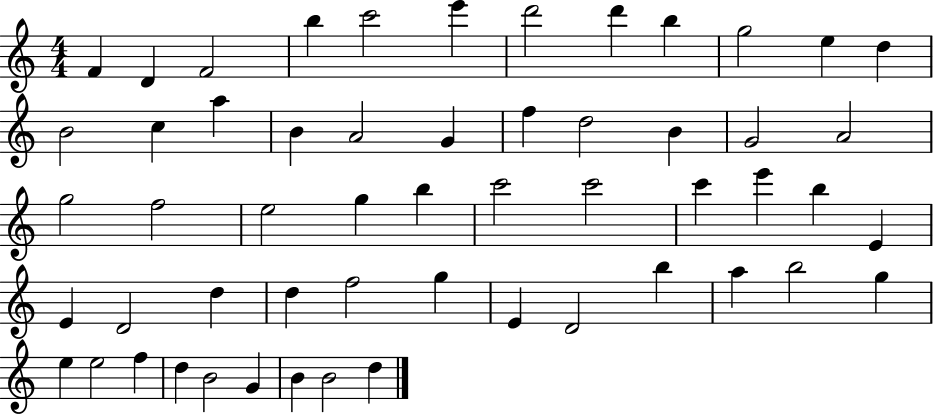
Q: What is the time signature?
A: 4/4